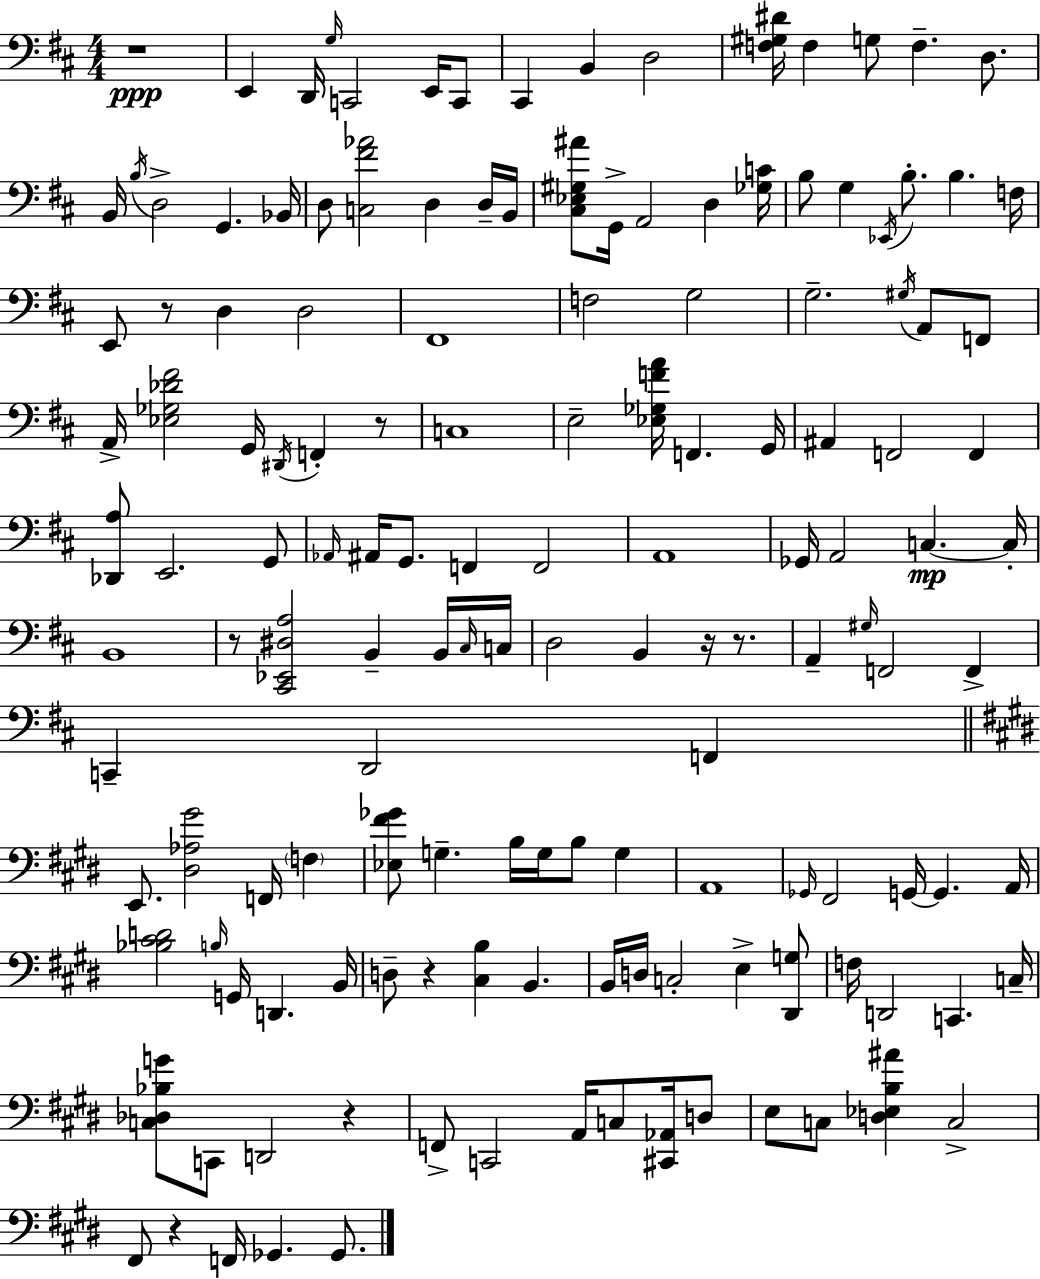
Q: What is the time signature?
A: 4/4